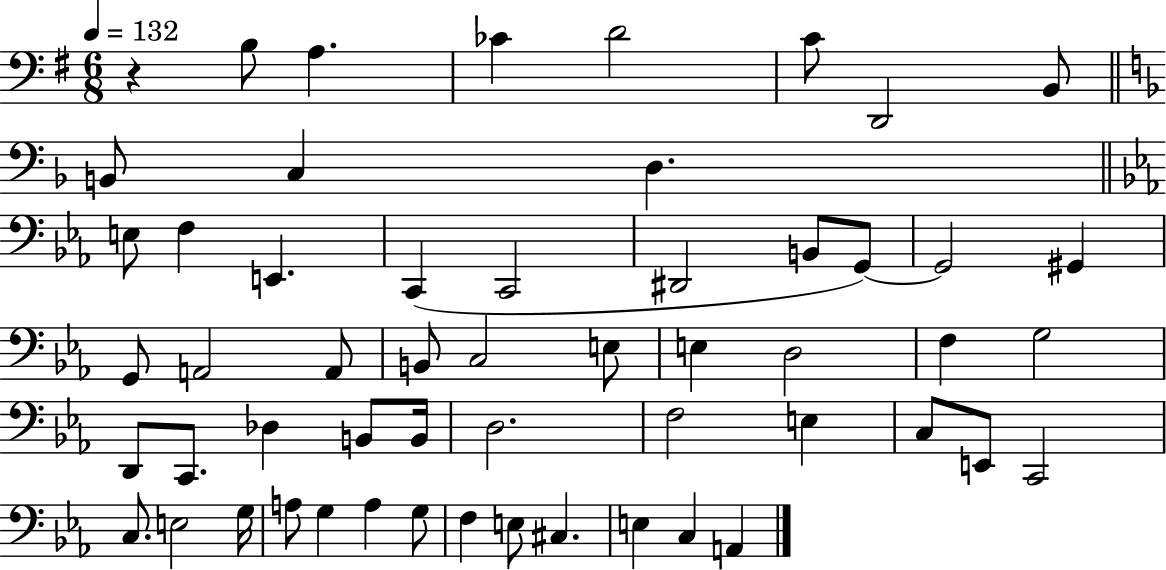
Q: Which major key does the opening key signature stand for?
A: G major